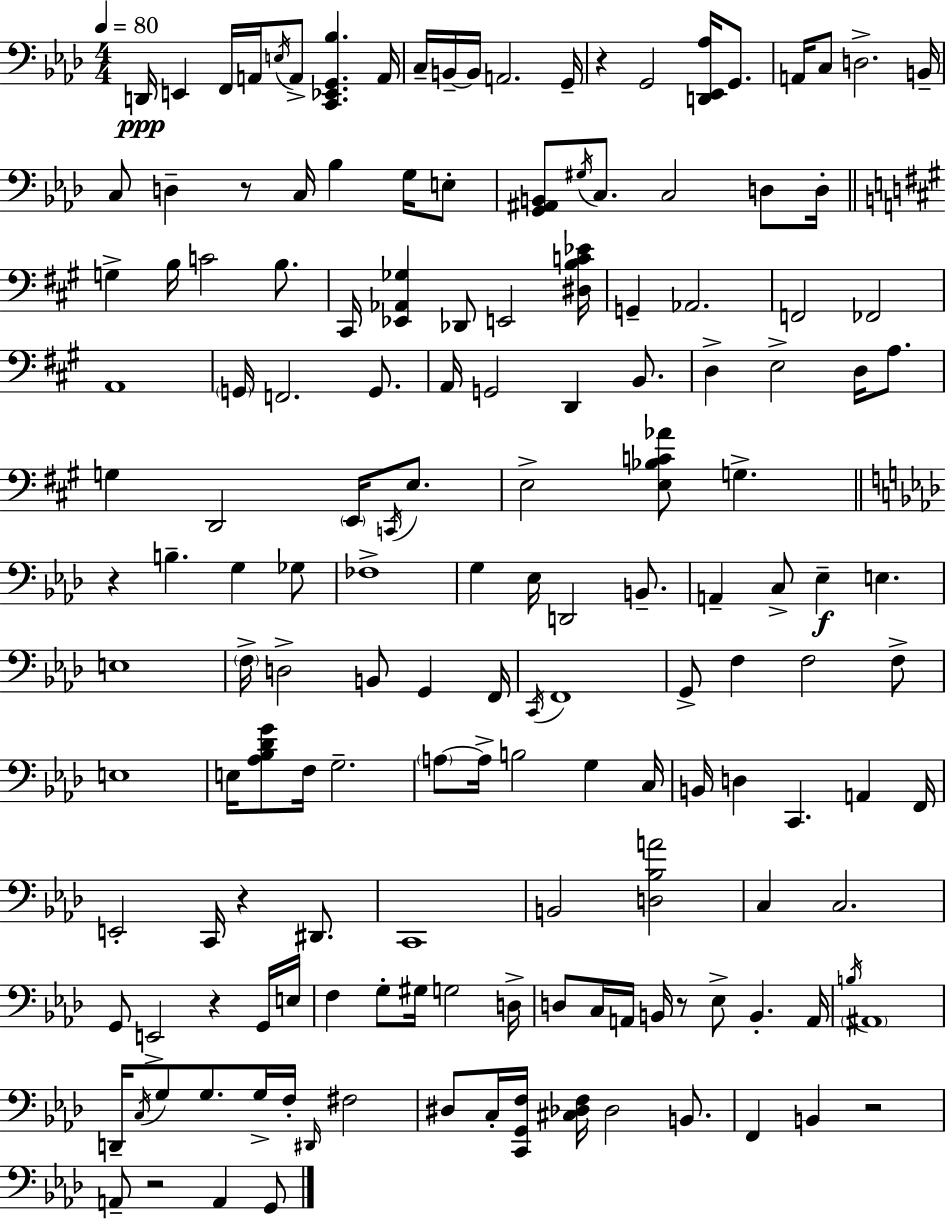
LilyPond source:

{
  \clef bass
  \numericTimeSignature
  \time 4/4
  \key aes \major
  \tempo 4 = 80
  d,16\ppp e,4 f,16 a,16 \acciaccatura { e16 } a,8-> <c, ees, g, bes>4. a,16 | c16-- b,16--~ b,16 a,2. g,16-- | r4 g,2 <d, ees, aes>16 g,8. | a,16 c8 d2.-> b,16-- | \break c8 d4-- r8 c16 bes4 g16 e8-. | <g, ais, b,>8 \acciaccatura { gis16 } c8. c2 d8 d16-. | \bar "||" \break \key a \major g4-> b16 c'2 b8. | cis,16 <ees, aes, ges>4 des,8 e,2 <dis b c' ees'>16 | g,4-- aes,2. | f,2 fes,2 | \break a,1 | \parenthesize g,16 f,2. g,8. | a,16 g,2 d,4 b,8. | d4-> e2-> d16 a8. | \break g4 d,2 \parenthesize e,16 \acciaccatura { c,16 } e8. | e2-> <e bes c' aes'>8 g4.-> | \bar "||" \break \key aes \major r4 b4.-- g4 ges8 | fes1-> | g4 ees16 d,2 b,8.-- | a,4-- c8-> ees4--\f e4. | \break e1 | \parenthesize f16-> d2-> b,8 g,4 f,16 | \acciaccatura { c,16 } f,1 | g,8-> f4 f2 f8-> | \break e1 | e16 <aes bes des' g'>8 f16 g2.-- | \parenthesize a8~ a16-> b2 g4 c16 | b,16 d4 c,4. a,4 f,16 | \break e,2-. c,16 r4 dis,8. | c,1 | b,2 <d bes a'>2 | c4 c2. | \break g,8 e,2-> r4 g,16 e16 | f4 g8-. gis16 g2 d16-> | d8 c16 a,16 b,16 r8 ees8-> b,4.-. a,16 | \acciaccatura { b16 } \parenthesize ais,1 | \break d,16-- \acciaccatura { c16 } g8 g8. g16-> f16-. \grace { dis,16 } fis2 | dis8 c16-. <c, g, f>16 <cis des f>16 des2 b,8. | f,4 b,4 r2 | a,8-- r2 a,4 g,8 | \break \bar "|."
}